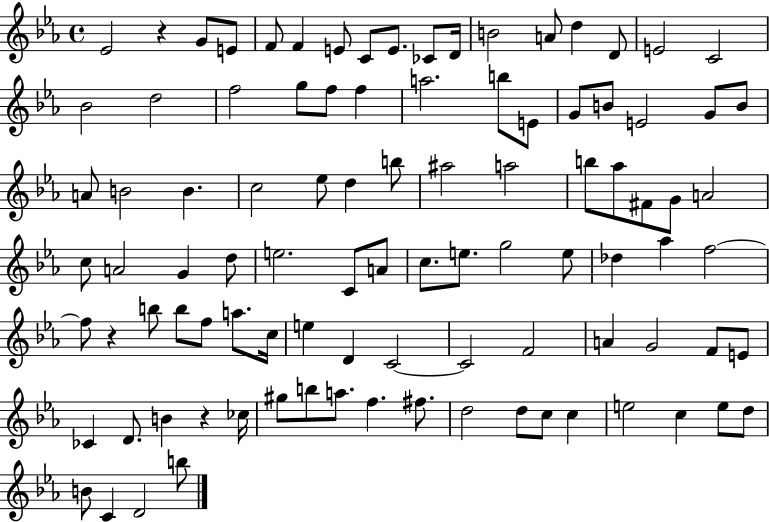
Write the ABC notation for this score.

X:1
T:
M:C
L:1/8
K:Eb
E4 z2 G =E | F F2 =E C =E3/2 _C D/2 | =B4 =A d2 D | =E4 C4 |
B4 d4 | f4 g f f2 | =a6 =b =E | G =B =E4 G =B |
=A =B4 =B3 | c4 e d2 =b | ^a4 =a4 | =b a ^F G =A4 |
c =A4 G2 d | =e6 C =A | c3/2 =e3/2 g4 =e | _d2 a2 f4- |
f z2 =b =b f =a3/2 c/2 | =e2 D2 C4- | C4 F4 | =A2 G4 F =E |
_C2 D3/2 =B2 z2 _c/2 | ^g =b =a3/2 f3 ^f3/2 | d4 d c c2 | =e4 c2 =e d |
=B C2 D4 =b |]